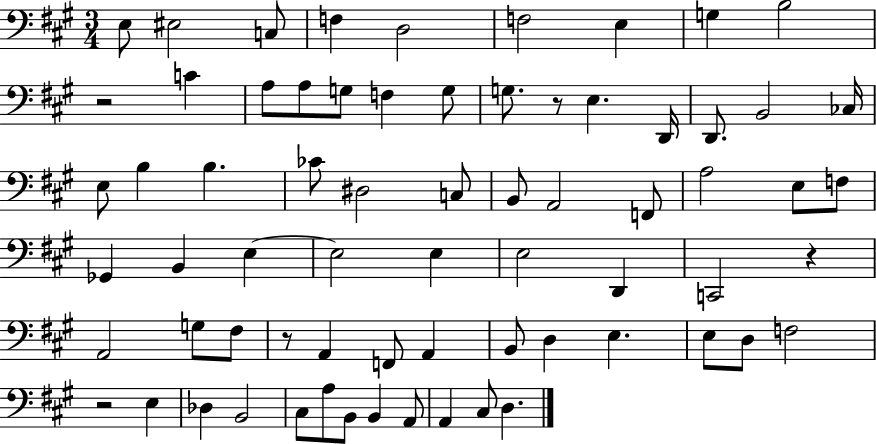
X:1
T:
M:3/4
L:1/8
K:A clef=bass
E, ^E,4 =C, | =F,2 D,4 | =F,4 E,2 | =G,2 B,4 |
z4 =C2 | A, A, =G, =F,2 =G, | =G,3/2 z E,3 D,,/2 | D,,3/2 B,,4 _C,/2 |
E, B,2 B,3 | _C ^D,4 =C, | B,, A,,4 =F,, | A,4 E, =F, |
_G,,2 B,,2 E,2- | E,4 E,2 | E,4 D,,2 | =C,,4 z2 |
A,,4 =G, F, | z A,,2 =F,, A,,2 | B,, D,2 E,3 | E, D, =F,4 |
z4 E,2 | _D,2 B,,4 | C, A, B,, B,,2 A,, | A,,2 C, D,3 |]